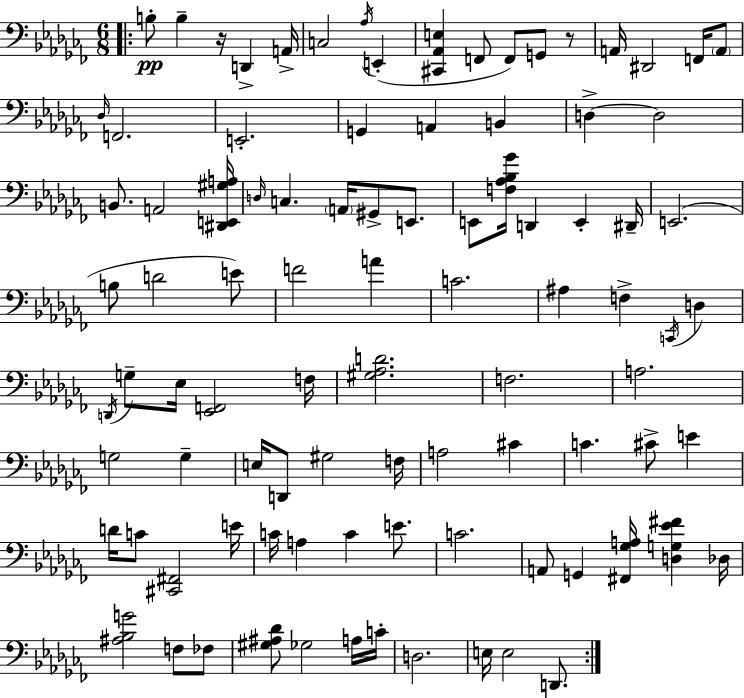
B3/e B3/q R/s D2/q A2/s C3/h {Ab3/s} E2/q [C#2,Ab2,E3]/q F2/e F2/e G2/e R/e A2/s D#2/h F2/s A2/e {Db3/s} F2/h. E2/h. G2/q A2/q B2/q D3/q D3/h B2/e. A2/h [D#2,E2,G#3,A3]/s {D3/s} C3/q. A2/s G#2/e E2/e. E2/e [F3,Ab3,Bb3,Gb4]/s D2/q E2/q D#2/s E2/h. B3/e D4/h E4/e F4/h A4/q C4/h. A#3/q F3/q {C2/s} D3/q {D2/s} G3/e Eb3/s [Eb2,F2]/h F3/s [G#3,Ab3,D4]/h. F3/h. A3/h. G3/h G3/q E3/s D2/e G#3/h F3/s A3/h C#4/q C4/q. C#4/e E4/q D4/s C4/e [C#2,F#2]/h E4/s C4/s A3/q C4/q E4/e. C4/h. A2/e G2/q [F#2,Gb3,A3]/s [D3,G3,Eb4,F#4]/q Db3/s [A#3,Bb3,G4]/h F3/e Fb3/e [G#3,A#3,Db4]/e Gb3/h A3/s C4/s D3/h. E3/s E3/h D2/e.